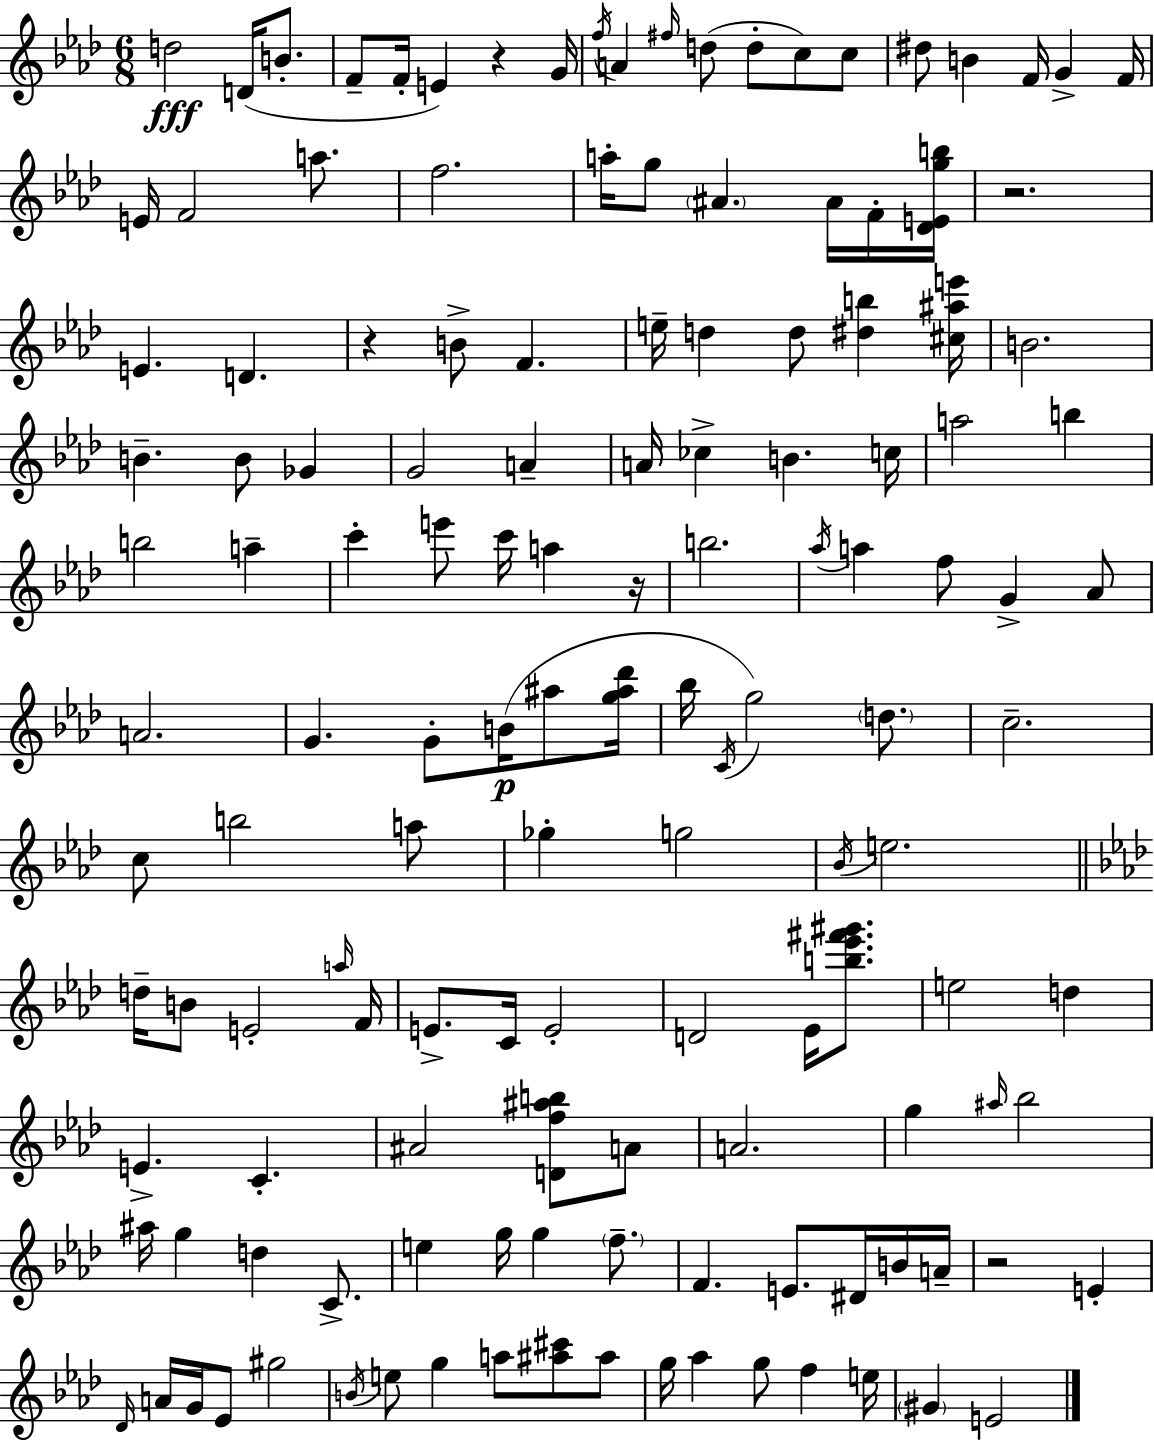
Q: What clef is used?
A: treble